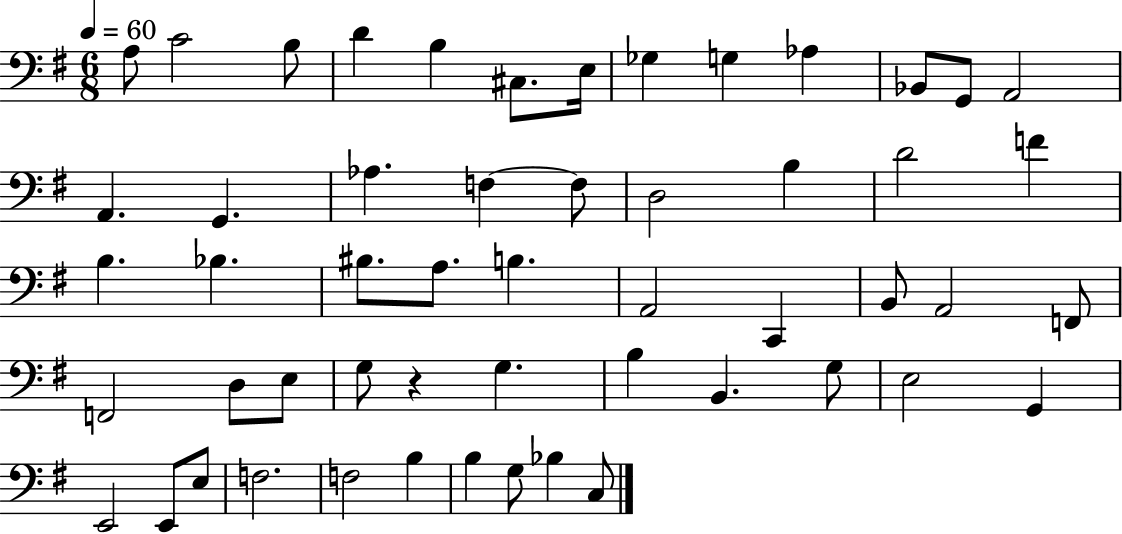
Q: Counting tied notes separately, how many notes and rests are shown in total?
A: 53